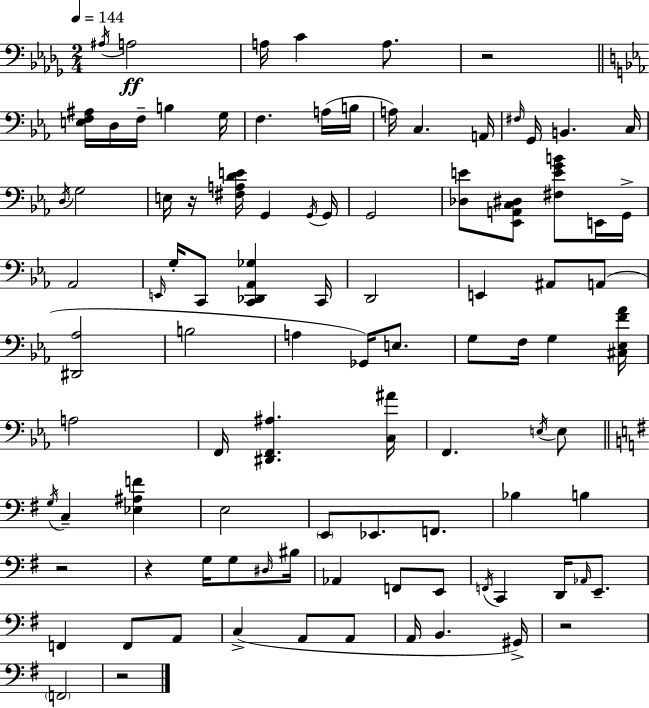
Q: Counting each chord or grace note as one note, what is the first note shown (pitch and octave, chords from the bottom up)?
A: A#3